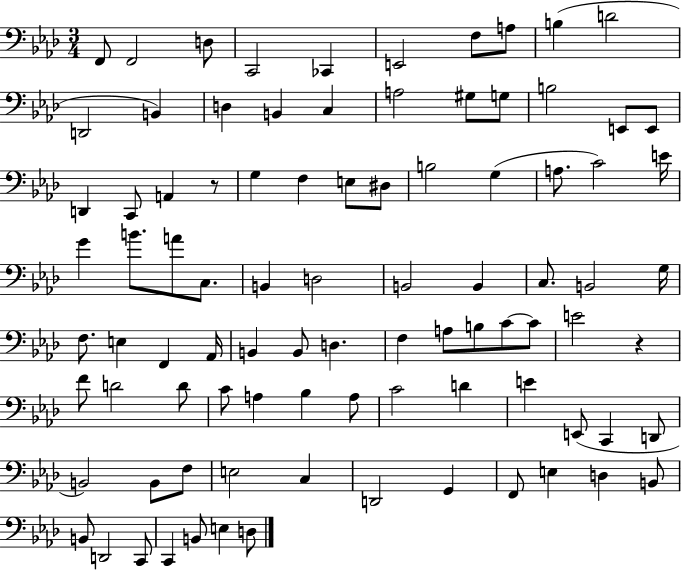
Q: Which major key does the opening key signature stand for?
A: Ab major